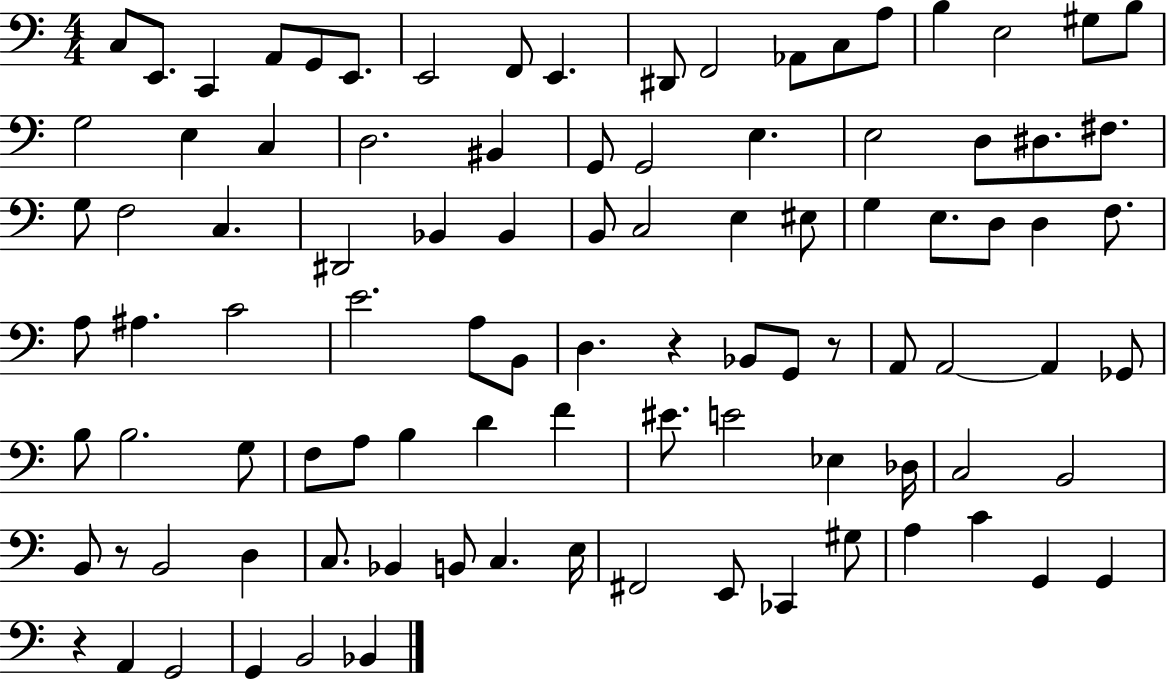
C3/e E2/e. C2/q A2/e G2/e E2/e. E2/h F2/e E2/q. D#2/e F2/h Ab2/e C3/e A3/e B3/q E3/h G#3/e B3/e G3/h E3/q C3/q D3/h. B#2/q G2/e G2/h E3/q. E3/h D3/e D#3/e. F#3/e. G3/e F3/h C3/q. D#2/h Bb2/q Bb2/q B2/e C3/h E3/q E#3/e G3/q E3/e. D3/e D3/q F3/e. A3/e A#3/q. C4/h E4/h. A3/e B2/e D3/q. R/q Bb2/e G2/e R/e A2/e A2/h A2/q Gb2/e B3/e B3/h. G3/e F3/e A3/e B3/q D4/q F4/q E#4/e. E4/h Eb3/q Db3/s C3/h B2/h B2/e R/e B2/h D3/q C3/e. Bb2/q B2/e C3/q. E3/s F#2/h E2/e Cb2/q G#3/e A3/q C4/q G2/q G2/q R/q A2/q G2/h G2/q B2/h Bb2/q